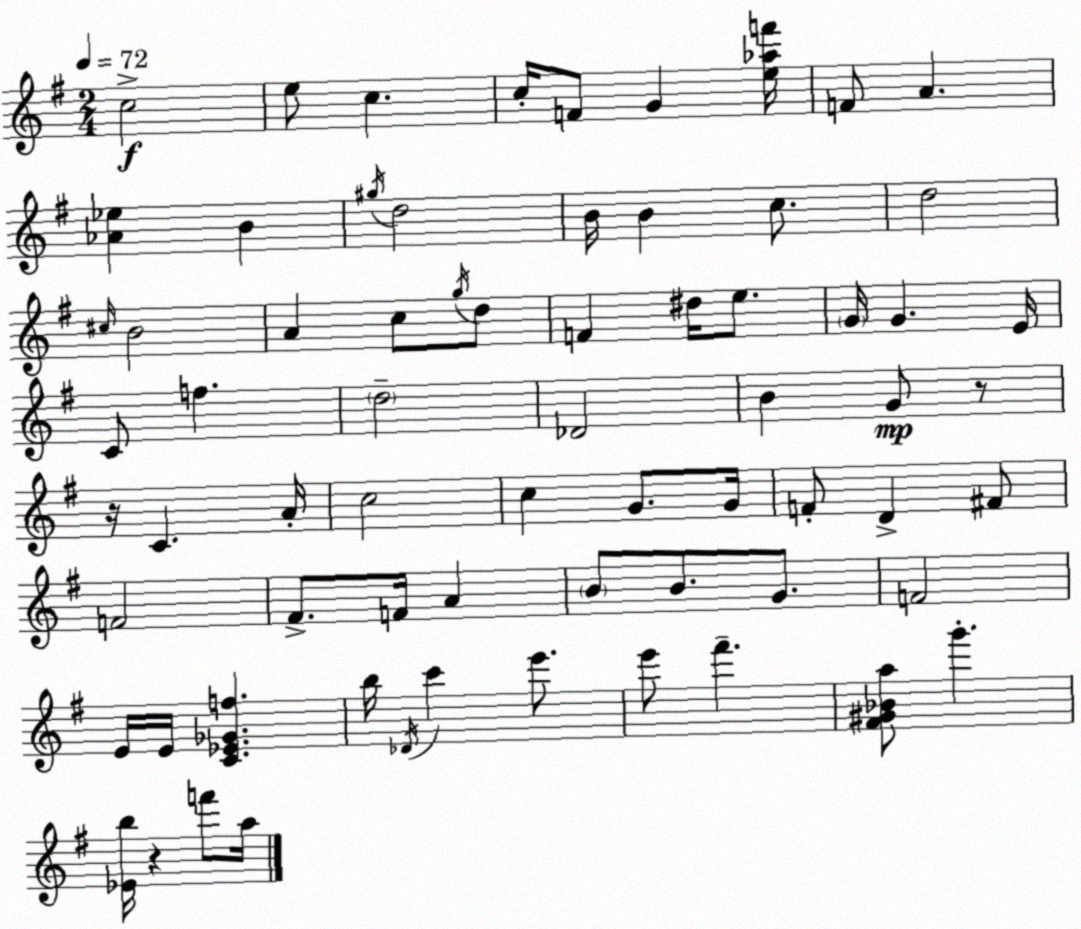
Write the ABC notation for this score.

X:1
T:
M:2/4
L:1/8
Q:1/4=72
K:G
!f!!accent!c4 | e c3 | .c/2 =F G2 [e_a=f']/2 | =F A3 |
[_A_e]2 B2 | {/^g/2} d4 | B/2 B2 c3/2 | d4 |
{^c/2} B4 | A2 c {/g/2} d | =F2 ^d/2 e3/2 | G/2 G3 E/2 |
C =f3 | !tenuto!d4 | _D4 | B2 !mp!G z |
z/2 C3 .A/2 | c4 | c2 G3/2 G/2 | .=F !accent!D2 ^F |
=F4 | !accent!F3/2 =F/2 A2 | B B3/2 G3/2 | =F4 |
E/2 E/2 [C_E_G=f]3 | b/2 {/_D/2} c'2 e'3/2 | e' !tenuto!f'3 | [F^G_Ba] .=g'3 |
[_Eb]/2 z2 =f' a/2 |]